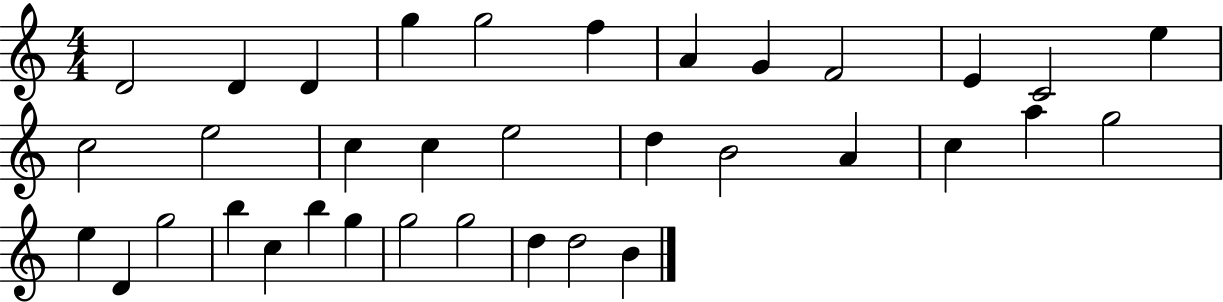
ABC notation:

X:1
T:
M:4/4
L:1/8
K:C
D4 D2 D2 | g2 g4 f2 | A2 G2 F4 | E2 C4 e2 |
c4 e4 | c2 c2 e4 | d2 B4 A2 | c2 a2 g4 |
e2 D2 g4 | b2 c2 b2 g2 | g4 g4 | d2 d4 B2 |]